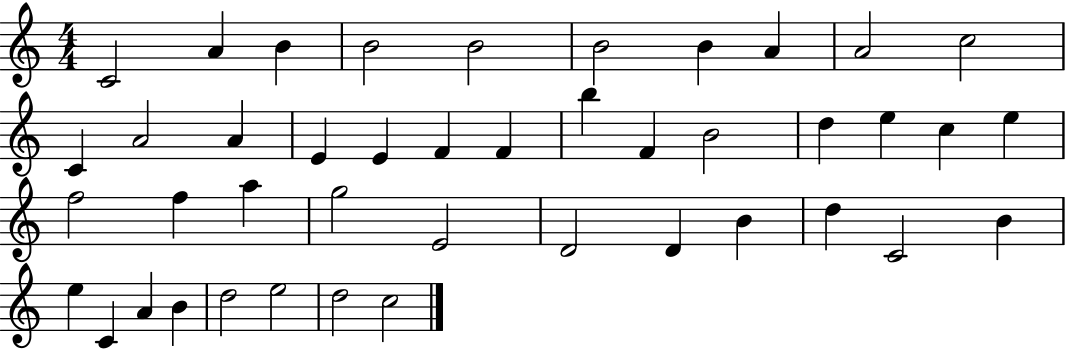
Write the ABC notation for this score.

X:1
T:
M:4/4
L:1/8
K:C
C4 A2 B2 | B4 B4 | B4 B2 A2 | A4 c4 |
C2 A4 A2 | E2 E2 F2 F2 | b2 F2 B4 | d2 e2 c2 e2 |
f4 f2 a2 | g4 E4 | D4 D2 B2 | d2 C4 B2 |
e2 C2 A2 B2 | d4 e4 | d4 c4 |]